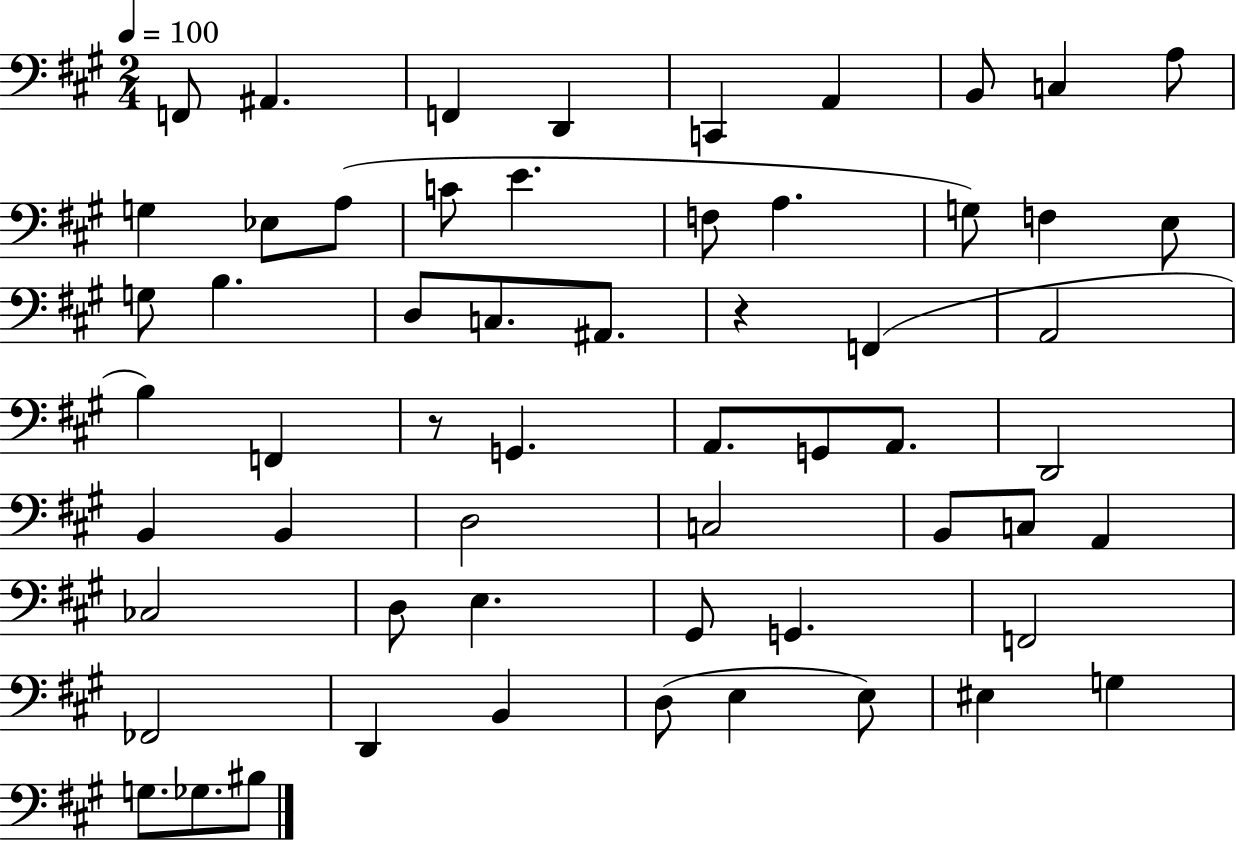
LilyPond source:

{
  \clef bass
  \numericTimeSignature
  \time 2/4
  \key a \major
  \tempo 4 = 100
  f,8 ais,4. | f,4 d,4 | c,4 a,4 | b,8 c4 a8 | \break g4 ees8 a8( | c'8 e'4. | f8 a4. | g8) f4 e8 | \break g8 b4. | d8 c8. ais,8. | r4 f,4( | a,2 | \break b4) f,4 | r8 g,4. | a,8. g,8 a,8. | d,2 | \break b,4 b,4 | d2 | c2 | b,8 c8 a,4 | \break ces2 | d8 e4. | gis,8 g,4. | f,2 | \break fes,2 | d,4 b,4 | d8( e4 e8) | eis4 g4 | \break g8. ges8. bis8 | \bar "|."
}